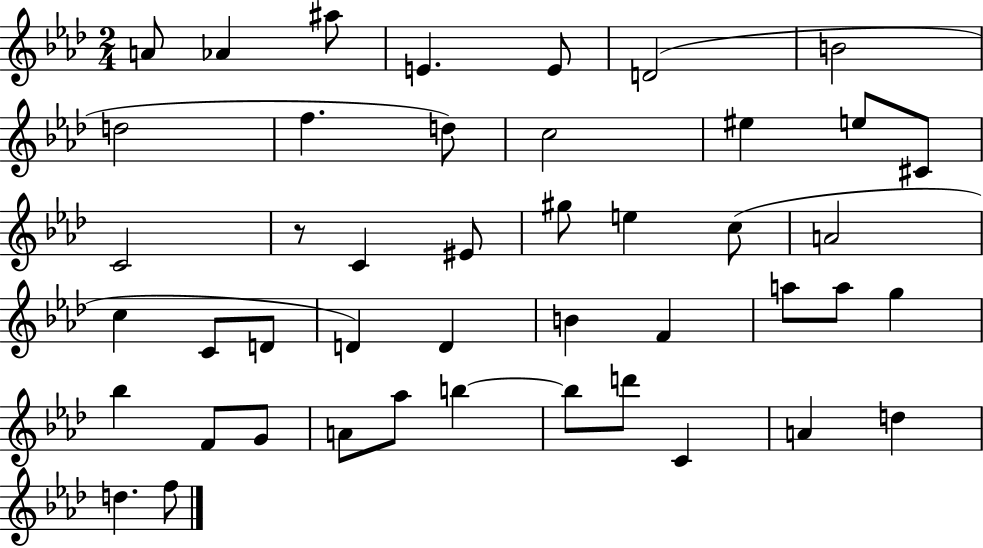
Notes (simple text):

A4/e Ab4/q A#5/e E4/q. E4/e D4/h B4/h D5/h F5/q. D5/e C5/h E#5/q E5/e C#4/e C4/h R/e C4/q E#4/e G#5/e E5/q C5/e A4/h C5/q C4/e D4/e D4/q D4/q B4/q F4/q A5/e A5/e G5/q Bb5/q F4/e G4/e A4/e Ab5/e B5/q B5/e D6/e C4/q A4/q D5/q D5/q. F5/e